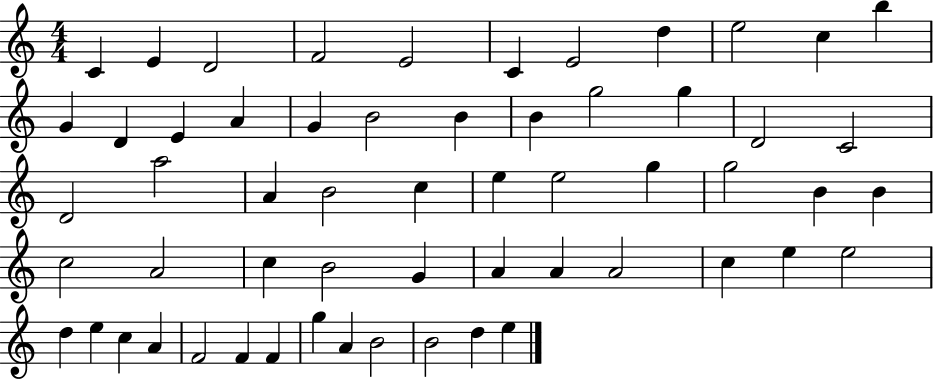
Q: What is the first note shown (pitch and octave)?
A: C4